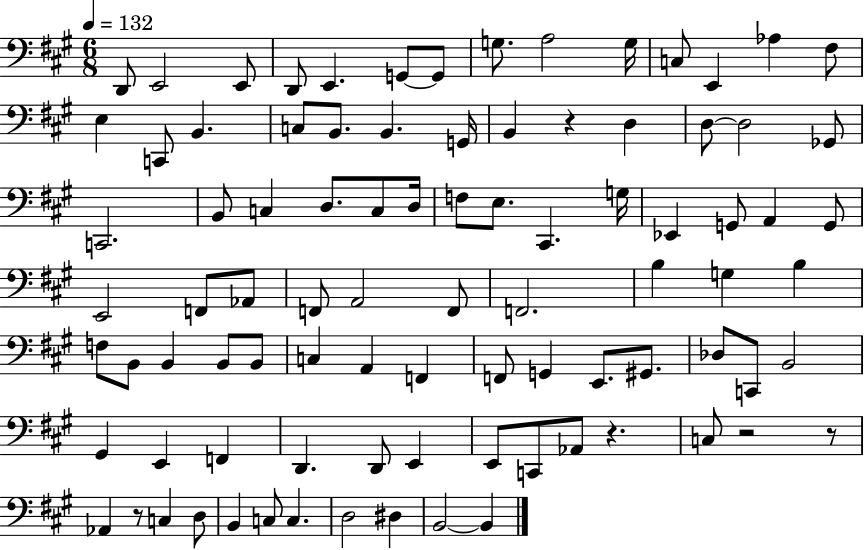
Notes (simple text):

D2/e E2/h E2/e D2/e E2/q. G2/e G2/e G3/e. A3/h G3/s C3/e E2/q Ab3/q F#3/e E3/q C2/e B2/q. C3/e B2/e. B2/q. G2/s B2/q R/q D3/q D3/e D3/h Gb2/e C2/h. B2/e C3/q D3/e. C3/e D3/s F3/e E3/e. C#2/q. G3/s Eb2/q G2/e A2/q G2/e E2/h F2/e Ab2/e F2/e A2/h F2/e F2/h. B3/q G3/q B3/q F3/e B2/e B2/q B2/e B2/e C3/q A2/q F2/q F2/e G2/q E2/e. G#2/e. Db3/e C2/e B2/h G#2/q E2/q F2/q D2/q. D2/e E2/q E2/e C2/e Ab2/e R/q. C3/e R/h R/e Ab2/q R/e C3/q D3/e B2/q C3/e C3/q. D3/h D#3/q B2/h B2/q